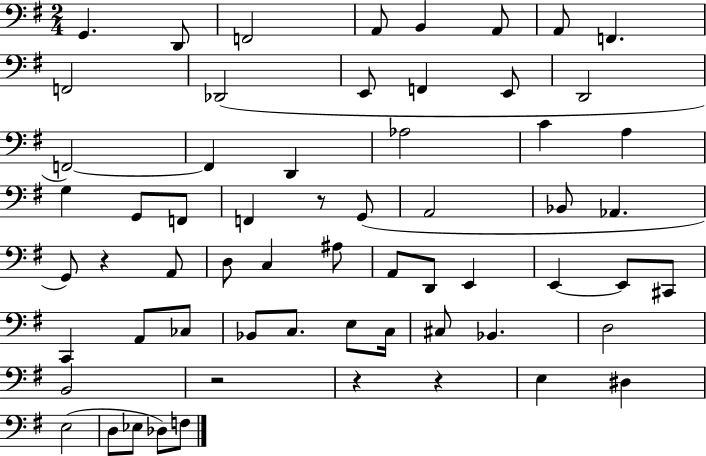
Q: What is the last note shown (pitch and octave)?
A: F3